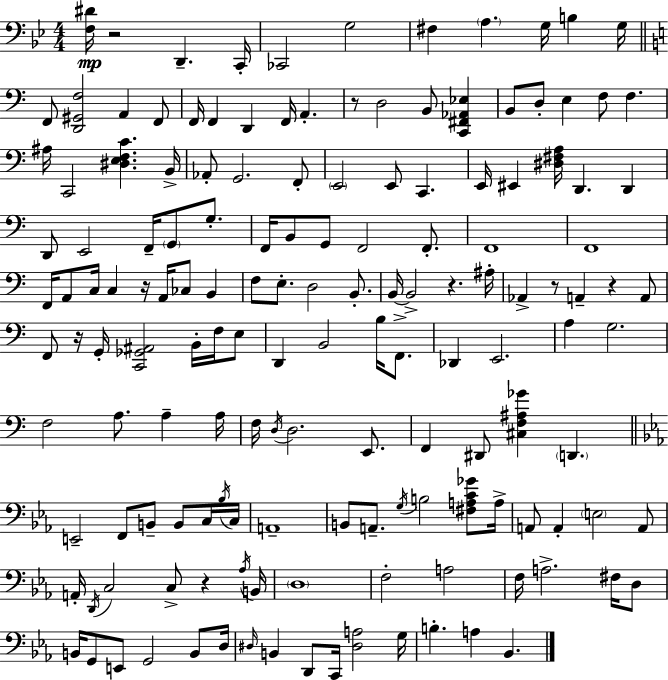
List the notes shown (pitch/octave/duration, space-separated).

[F3,D#4]/s R/h D2/q. C2/s Cb2/h G3/h F#3/q A3/q. G3/s B3/q G3/s F2/e [D2,G#2,F3]/h A2/q F2/e F2/s F2/q D2/q F2/s A2/q. R/e D3/h B2/e [C2,F#2,Ab2,Eb3]/q B2/e D3/e E3/q F3/e F3/q. A#3/s C2/h [D#3,E3,F3,C4]/q. B2/s Ab2/e G2/h. F2/e E2/h E2/e C2/q. E2/s E#2/q [D#3,F#3,A3]/s D2/q. D2/q D2/e E2/h F2/s G2/e G3/e. F2/s B2/e G2/e F2/h F2/e. F2/w F2/w F2/s A2/e C3/s C3/q R/s A2/s Cb3/e B2/q F3/e E3/e. D3/h B2/e. B2/s B2/h R/q. A#3/s Ab2/q R/e A2/q R/q A2/e F2/e R/s G2/s [C2,Gb2,A#2]/h B2/s F3/s E3/e D2/q B2/h B3/s F2/e. Db2/q E2/h. A3/q G3/h. F3/h A3/e. A3/q A3/s F3/s {D3/s} D3/h. E2/e. F2/q D#2/e [C#3,F3,A#3,Gb4]/q D2/q. E2/h F2/e B2/e B2/e C3/s {Bb3/s} C3/s A2/w B2/e A2/e. {G3/s} B3/h [F#3,A3,C4,Gb4]/e A3/s A2/e A2/q E3/h A2/e A2/s {D2/s} C3/h C3/e R/q {Ab3/s} B2/s D3/w F3/h A3/h F3/s A3/h. F#3/s D3/e B2/s G2/e E2/e G2/h B2/e D3/s {D#3/s} B2/q D2/e C2/s [D#3,A3]/h G3/s B3/q. A3/q Bb2/q.